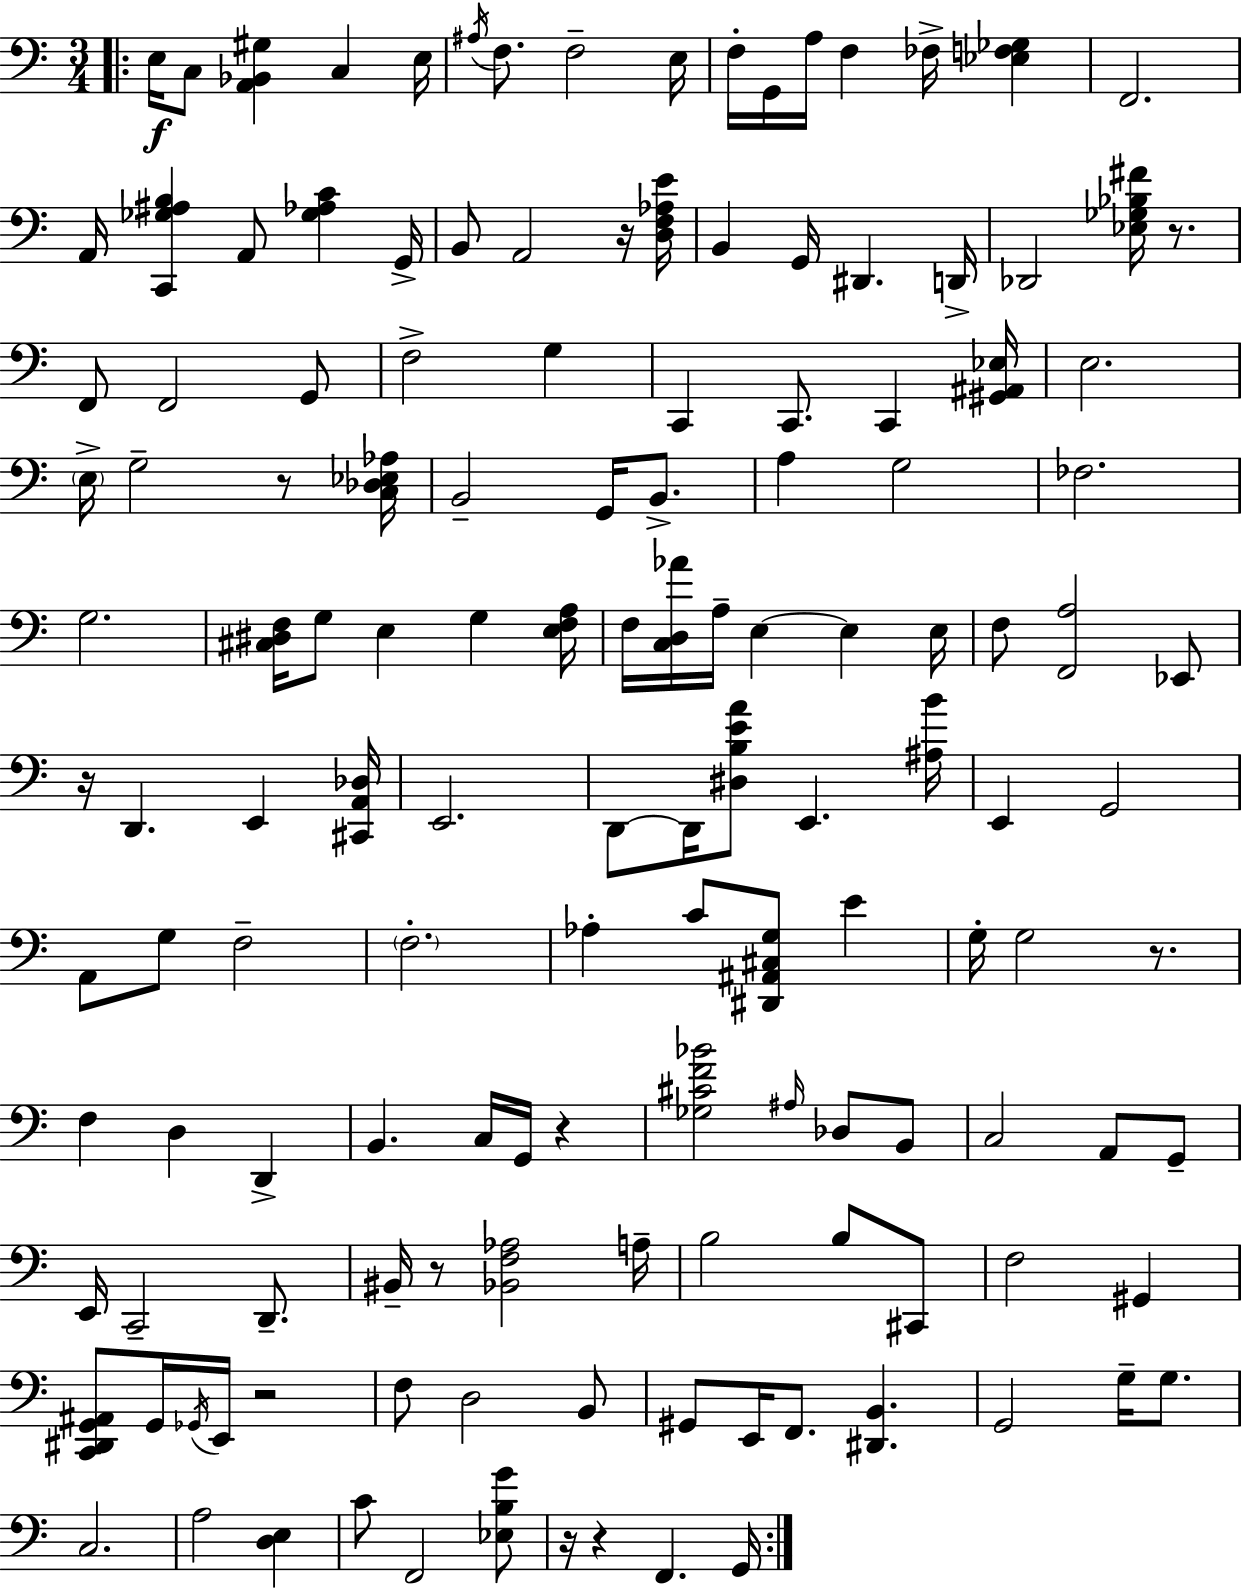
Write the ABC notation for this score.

X:1
T:
M:3/4
L:1/8
K:Am clef=bass
|: !f!E,/2 C, [A,,_B,,^G,]2 C,2 E,/2 | {/^A,/2} F,3/2 !tenuto!F,4 E,/2 | .F,/2 G,,/2 A,/2 F,2 !accent!_F,/2 [_E,=F,_G,]2 | F,,6 |
A,,/2 [C,,_G,^A,B,]2 =A,, [_G,_A,C]2 !accent!=G,,/2 | B,, A,,4 z/2 [D,F,_A,E]/2 | B,,2 G,,/2 ^D,,3 !accent!=D,,/2 | _D,,4 [_E,_G,_B,^F]/2 z3/2 |
F,, F,,4 G,, | !accent!F,4 G,2 | C,,2 C,,3/2 C,,2 [^G,,^A,,_E,]/2 | E,6 |
!accent!E,/2 !tenuto!G,4 z [C,_D,_E,_A,]/2 | !tenuto!B,,4 G,,/2 !accent!B,,3/2 | A,2 G,4 | _F,6 |
G,6 | [^C,^D,F,]/2 G, E,2 G,2 [E,F,A,]/2 | F,/2 [C,D,_A]/2 !tenuto!=A,/2 E,2- E,2 E,/2 | F, [F,,A,]4 _E,, |
z/2 D,,3 E,,2 [^C,,A,,_D,]/2 | E,,6 | D,,- D,,/2 [^D,B,EA] E,,3 [^A,B]/2 | E,,2 G,,4 |
A,, G, !tenuto!F,4 | .F,6 | ._A,2 C [^D,,^A,,^C,G,] E2 | .G,/2 G,4 z3/2 |
F,2 D,2 !accent!D,,2 | B,,3 C,/2 G,,/2 z2 | [_G,^CF_B]4 {^A,/2} _D, =B,, | C,4 A,, !tenuto!G,, |
E,,/2 !tenuto!C,,4 !tenuto!D,,3/2 | !tenuto!^B,,/2 z [_B,,F,_A,]4 !tenuto!=A,/2 | B,4 B, ^C,, | F,4 ^G,,2 |
[C,,^D,,G,,^A,,] G,,/2 {/_G,,/2} E,,/2 z4 | F, D,4 B,, | ^G,, E,,/2 F,,3/2 [^D,,B,,]3 | G,,4 !tenuto!G,/2 G,3/2 |
C,6 | A,4 [D,E,]2 | C F,,4 [_E,B,G] | z/2 z2 F,,3 G,,/2 :|